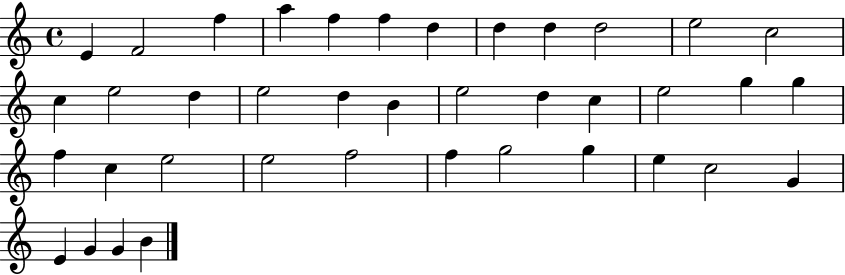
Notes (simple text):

E4/q F4/h F5/q A5/q F5/q F5/q D5/q D5/q D5/q D5/h E5/h C5/h C5/q E5/h D5/q E5/h D5/q B4/q E5/h D5/q C5/q E5/h G5/q G5/q F5/q C5/q E5/h E5/h F5/h F5/q G5/h G5/q E5/q C5/h G4/q E4/q G4/q G4/q B4/q